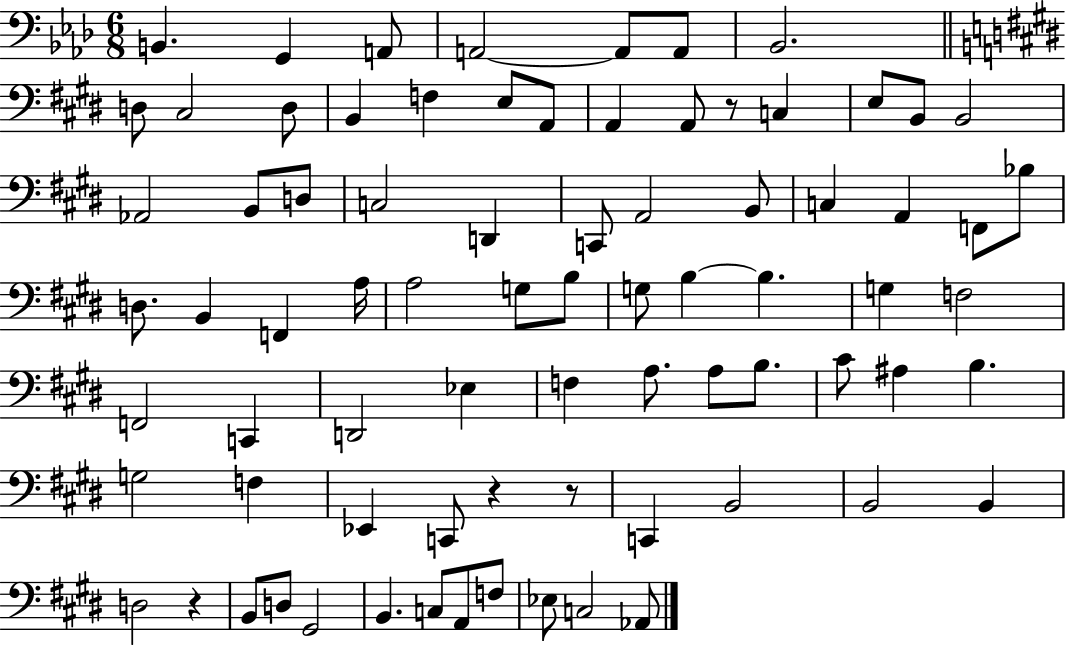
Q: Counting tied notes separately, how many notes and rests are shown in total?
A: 78